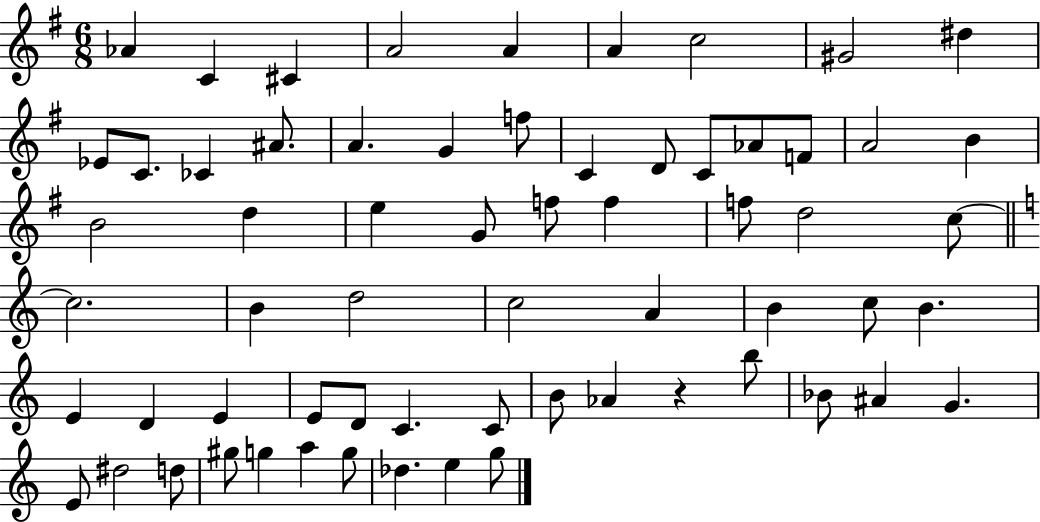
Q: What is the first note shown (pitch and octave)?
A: Ab4